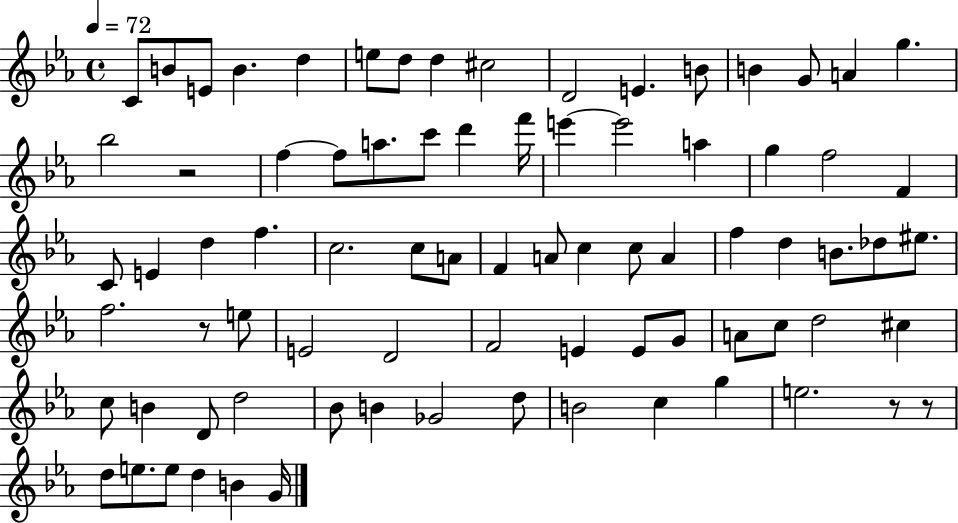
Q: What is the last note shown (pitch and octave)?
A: G4